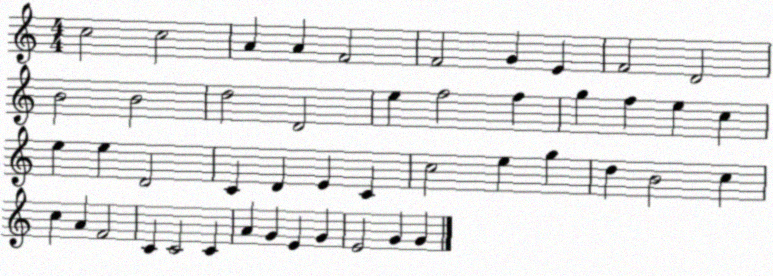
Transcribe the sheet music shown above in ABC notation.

X:1
T:
M:4/4
L:1/8
K:C
c4 c4 | A2 A2 F4 | F4 G2 E2 | F4 D4 |
B4 B4 | d4 D4 | e2 f4 f2 | g2 f2 e2 c2 |
e2 e2 D4 | C2 D2 E2 C2 | c4 e2 g2 | d2 B4 c2 |
c2 A2 F4 | C2 C4 C2 | A2 G2 E2 G2 | E4 G2 G2 |]